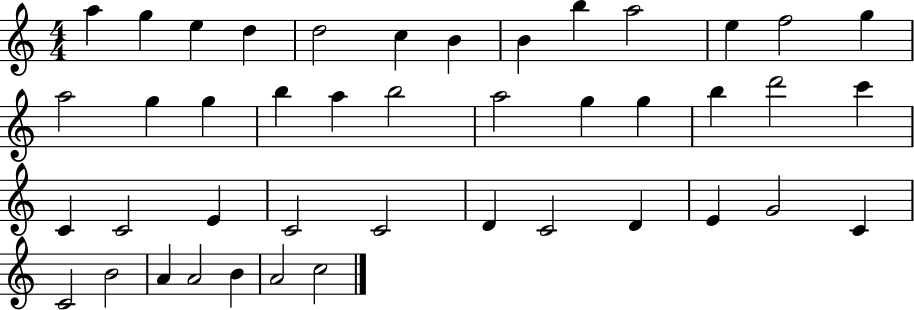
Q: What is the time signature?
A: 4/4